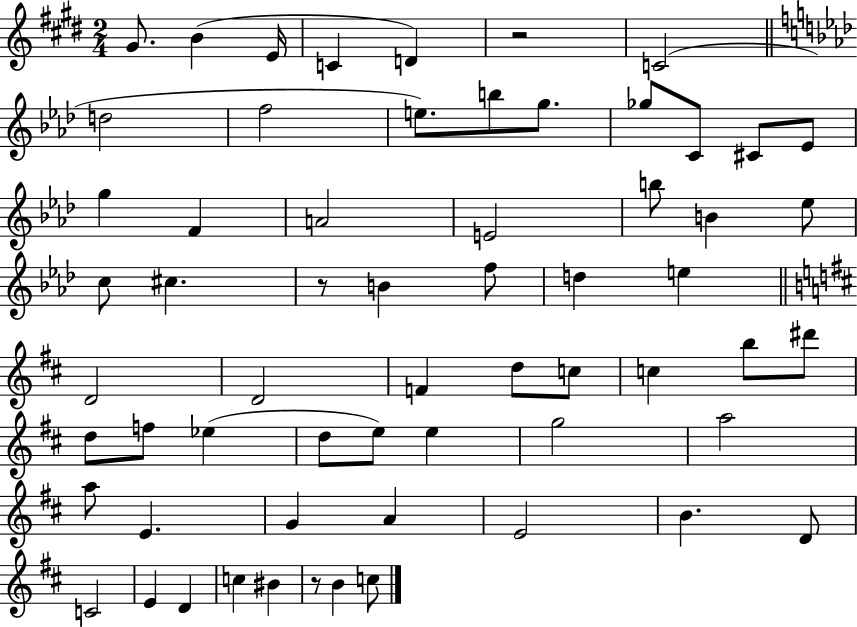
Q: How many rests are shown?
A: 3